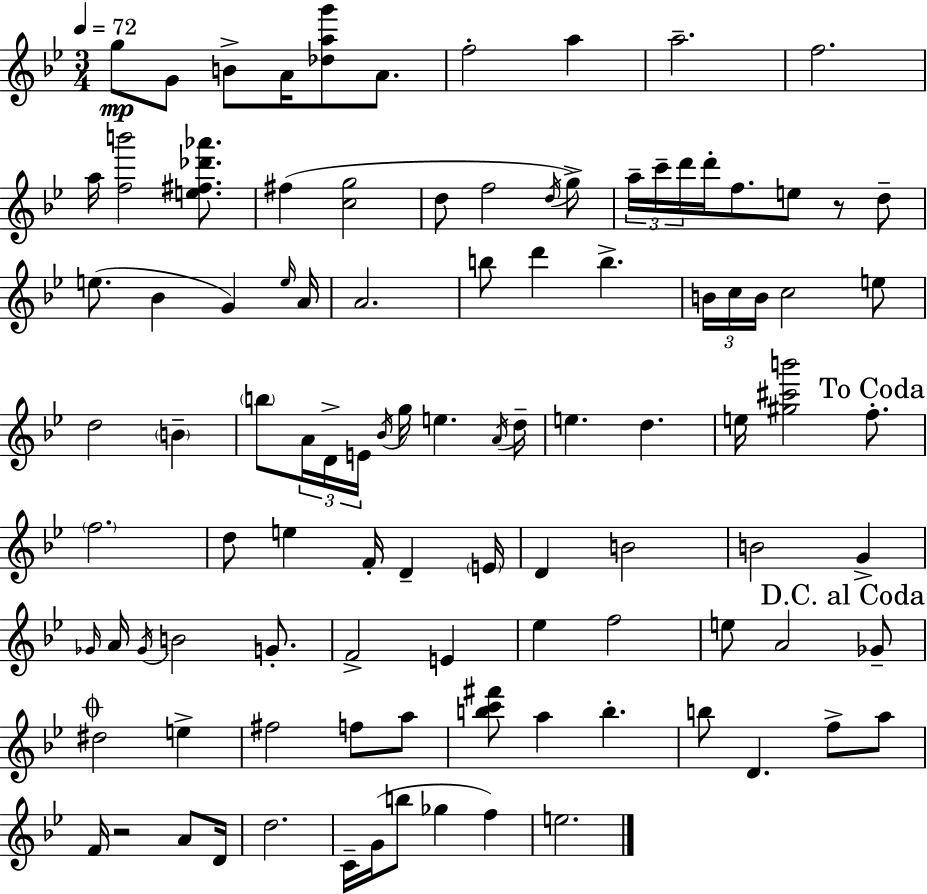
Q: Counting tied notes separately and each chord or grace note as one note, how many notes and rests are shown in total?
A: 102